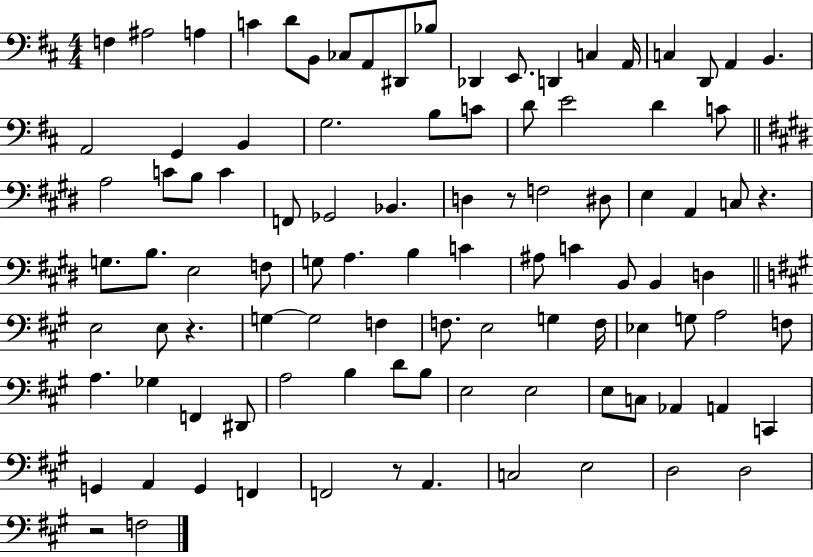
X:1
T:
M:4/4
L:1/8
K:D clef=bass
=F,2 ^A,4 =A,2 | =C2 D B,, _C, A,, ^D,, _B, | _D,,2 E,,3/2 =D,,2 =C,2 A,,/2 | =C,2 D,, A,,2 B,,3 |
A,,4 G,,2 B,,2 | G,6 B, =C | D E4 D2 =C ||
K:E clef=bass
A,4 =C B, =C2 | =F,, _G,,4 _B,,3 | =D,2 z =F,4 ^D, | E,2 A,,2 =C, z3 |
=G,3/2 B,3/2 E,4 =F, | =G, A,3 B,2 =C2 | ^A, =C2 B,, B,,2 =D,2 ||
K:A clef=bass
E,4 E, z3 | =G,2- =G,4 =F,2 | =F,3/2 E,4 =G,2 =F,/2 | _E,2 =G, A,4 =F, |
A,3 _G,2 =F,,2 ^D,, | A,4 B,2 D B, | E,4 E,4 | E, =C, _A,,2 =A,,2 =C,,2 |
=G,,2 A,,2 =G,,2 =F,,2 | =F,,4 z A,,3 | =C,4 E,4 | D,4 D,4 |
z4 =F,4 |]